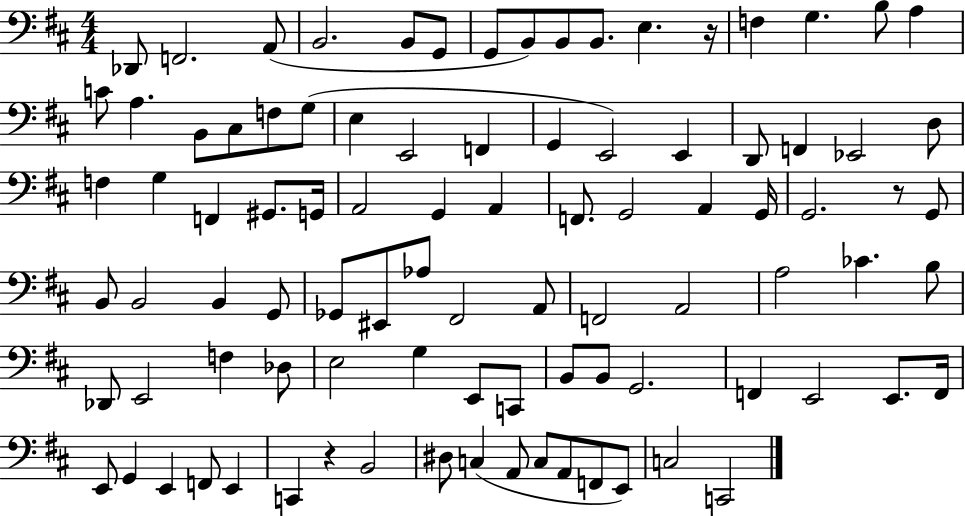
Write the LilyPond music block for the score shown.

{
  \clef bass
  \numericTimeSignature
  \time 4/4
  \key d \major
  des,8 f,2. a,8( | b,2. b,8 g,8 | g,8 b,8) b,8 b,8. e4. r16 | f4 g4. b8 a4 | \break c'8 a4. b,8 cis8 f8 g8( | e4 e,2 f,4 | g,4 e,2) e,4 | d,8 f,4 ees,2 d8 | \break f4 g4 f,4 gis,8. g,16 | a,2 g,4 a,4 | f,8. g,2 a,4 g,16 | g,2. r8 g,8 | \break b,8 b,2 b,4 g,8 | ges,8 eis,8 aes8 fis,2 a,8 | f,2 a,2 | a2 ces'4. b8 | \break des,8 e,2 f4 des8 | e2 g4 e,8 c,8 | b,8 b,8 g,2. | f,4 e,2 e,8. f,16 | \break e,8 g,4 e,4 f,8 e,4 | c,4 r4 b,2 | dis8 c4( a,8 c8 a,8 f,8 e,8) | c2 c,2 | \break \bar "|."
}